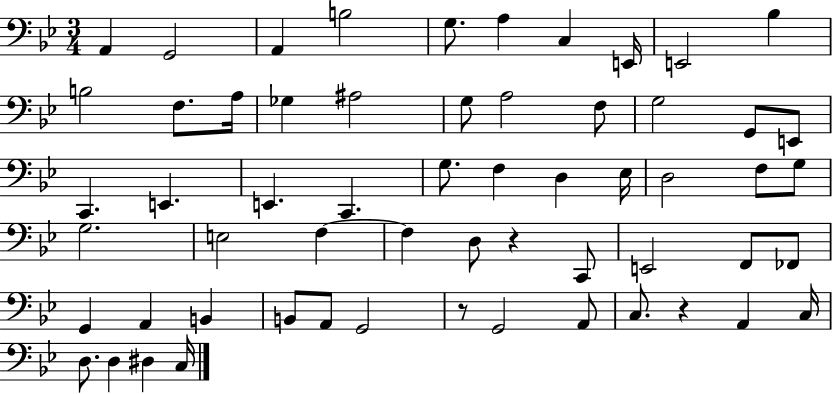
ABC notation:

X:1
T:
M:3/4
L:1/8
K:Bb clef=bass
A,,2 G,,4 | A,,2 =B,4 | G,3/2 A,2 C,2 =E,,/2 | =E,,4 B,2 |
=B,4 F,3/2 A,/2 | _G,2 ^A,4 | G, A,4 F, | G,4 G,, =E,, |
C,,3 =E,,3 | =E,,3 C,,3 | G,3/2 F,2 D,2 E,/2 | D,4 F, G, |
G,6 | =E,4 F,2- | F,2 D, z2 C,, | =E,,4 F,, _F,, |
G,,2 A,,2 =B,,2 | =B,, A,, G,,4 | z G,,4 A,, | C,3/2 z2 A,,2 C,/2 |
D,3/2 D,2 ^D,2 C,/2 |]